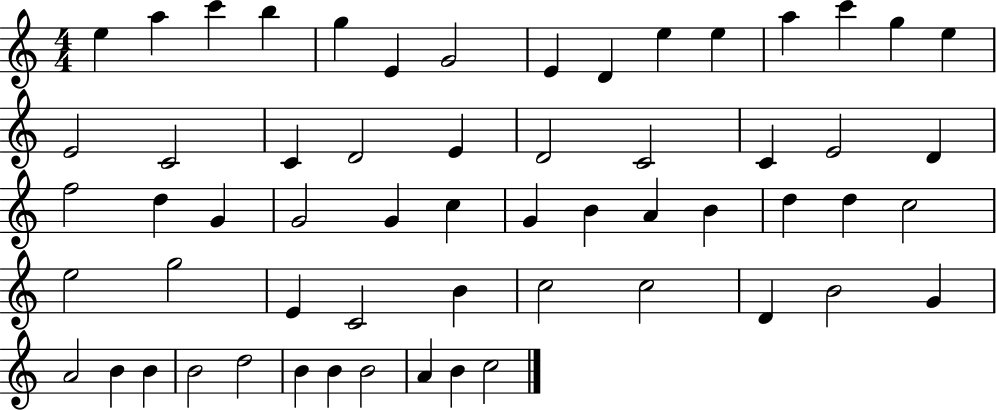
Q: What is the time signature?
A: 4/4